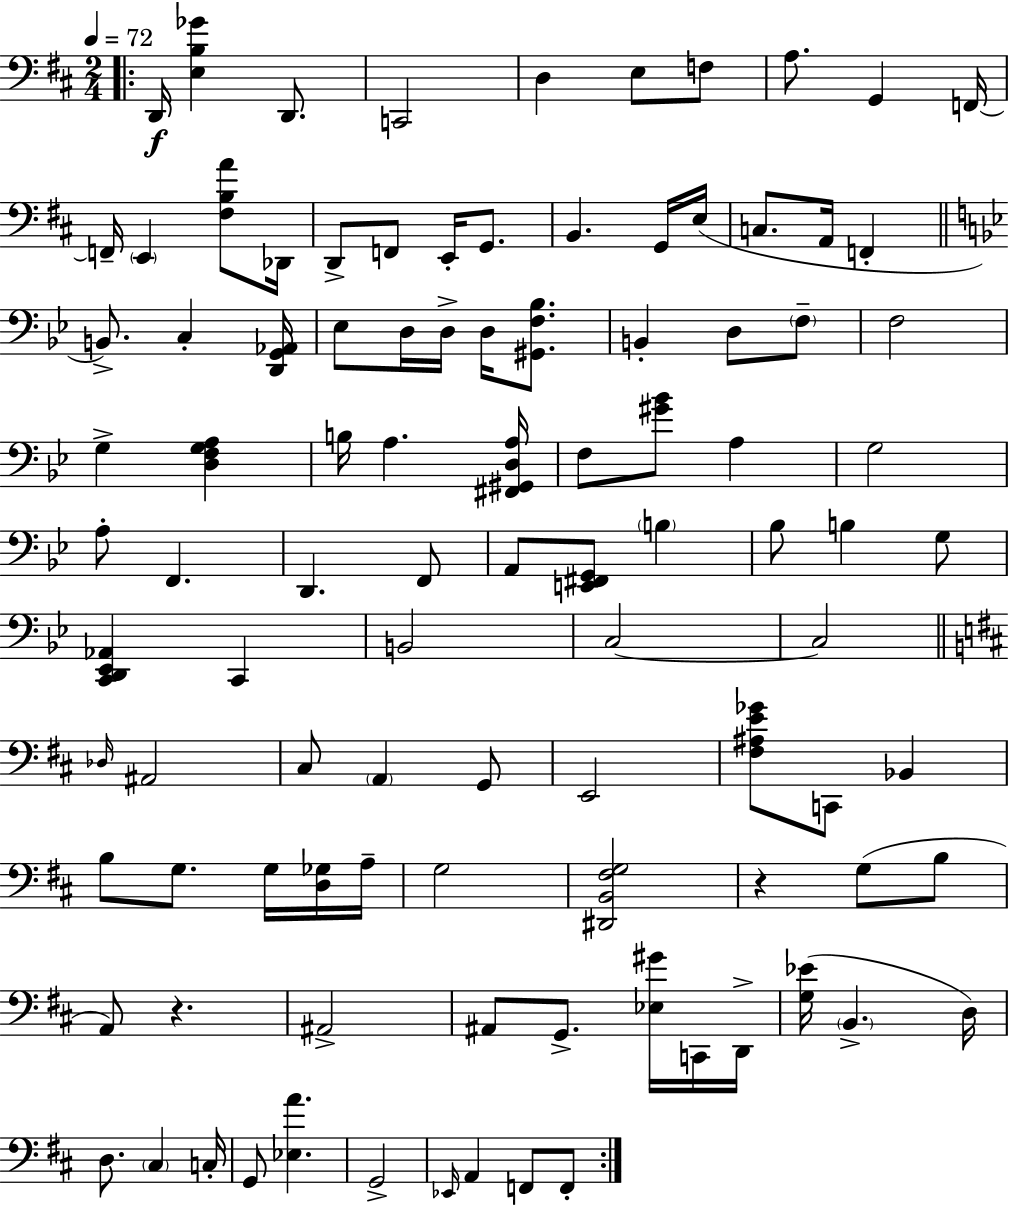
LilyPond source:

{
  \clef bass
  \numericTimeSignature
  \time 2/4
  \key d \major
  \tempo 4 = 72
  \repeat volta 2 { \bar ".|:" d,16\f <e b ges'>4 d,8. | c,2 | d4 e8 f8 | a8. g,4 f,16~ | \break f,16-- \parenthesize e,4 <fis b a'>8 des,16 | d,8-> f,8 e,16-. g,8. | b,4. g,16 e16( | c8. a,16 f,4-. | \break \bar "||" \break \key bes \major b,8.->) c4-. <d, g, aes,>16 | ees8 d16 d16-> d16 <gis, f bes>8. | b,4-. d8 \parenthesize f8-- | f2 | \break g4-> <d f g a>4 | b16 a4. <fis, gis, d a>16 | f8 <gis' bes'>8 a4 | g2 | \break a8-. f,4. | d,4. f,8 | a,8 <e, fis, g,>8 \parenthesize b4 | bes8 b4 g8 | \break <c, d, ees, aes,>4 c,4 | b,2 | c2~ | c2 | \break \bar "||" \break \key b \minor \grace { des16 } ais,2 | cis8 \parenthesize a,4 g,8 | e,2 | <fis ais e' ges'>8 c,8 bes,4 | \break b8 g8. g16 <d ges>16 a16-- | g2 | <dis, b, fis g>2 | r4 g8( b8 | \break a,8) r4. | ais,2-> | ais,8 g,8.-> <ees gis'>16 c,16 d,16-> | <g ees'>16( \parenthesize b,4.-> d16) | \break d8. \parenthesize cis4 c16-. | g,8 <ees a'>4. | g,2-> | \grace { ees,16 } a,4 f,8 f,8-. | \break }
}